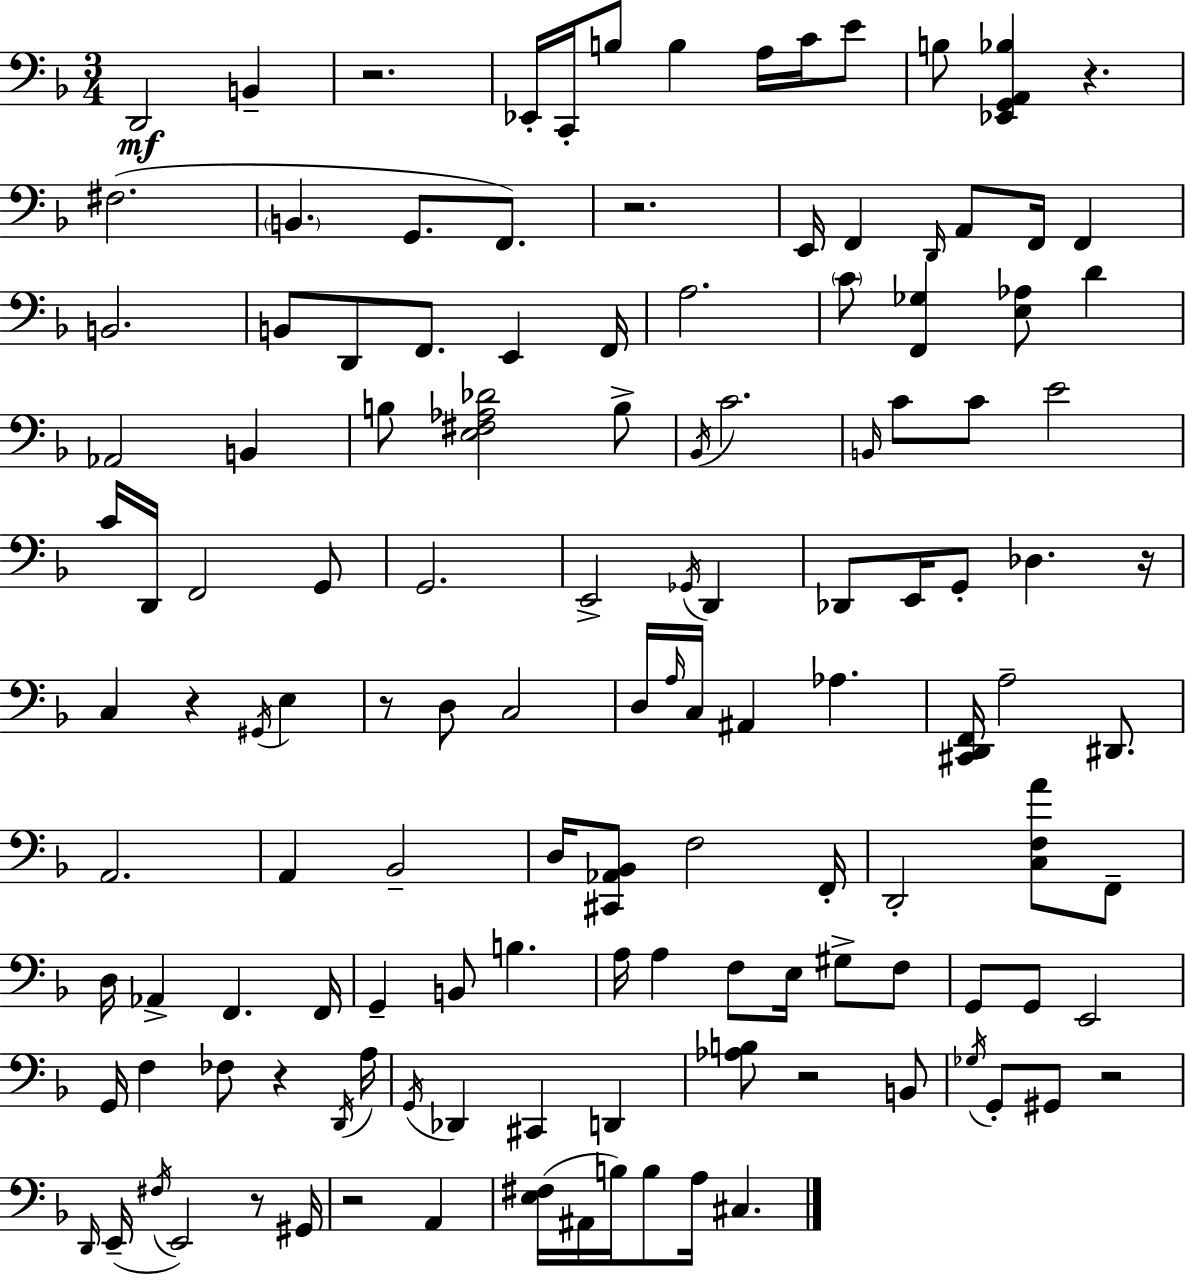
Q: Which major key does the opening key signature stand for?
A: F major